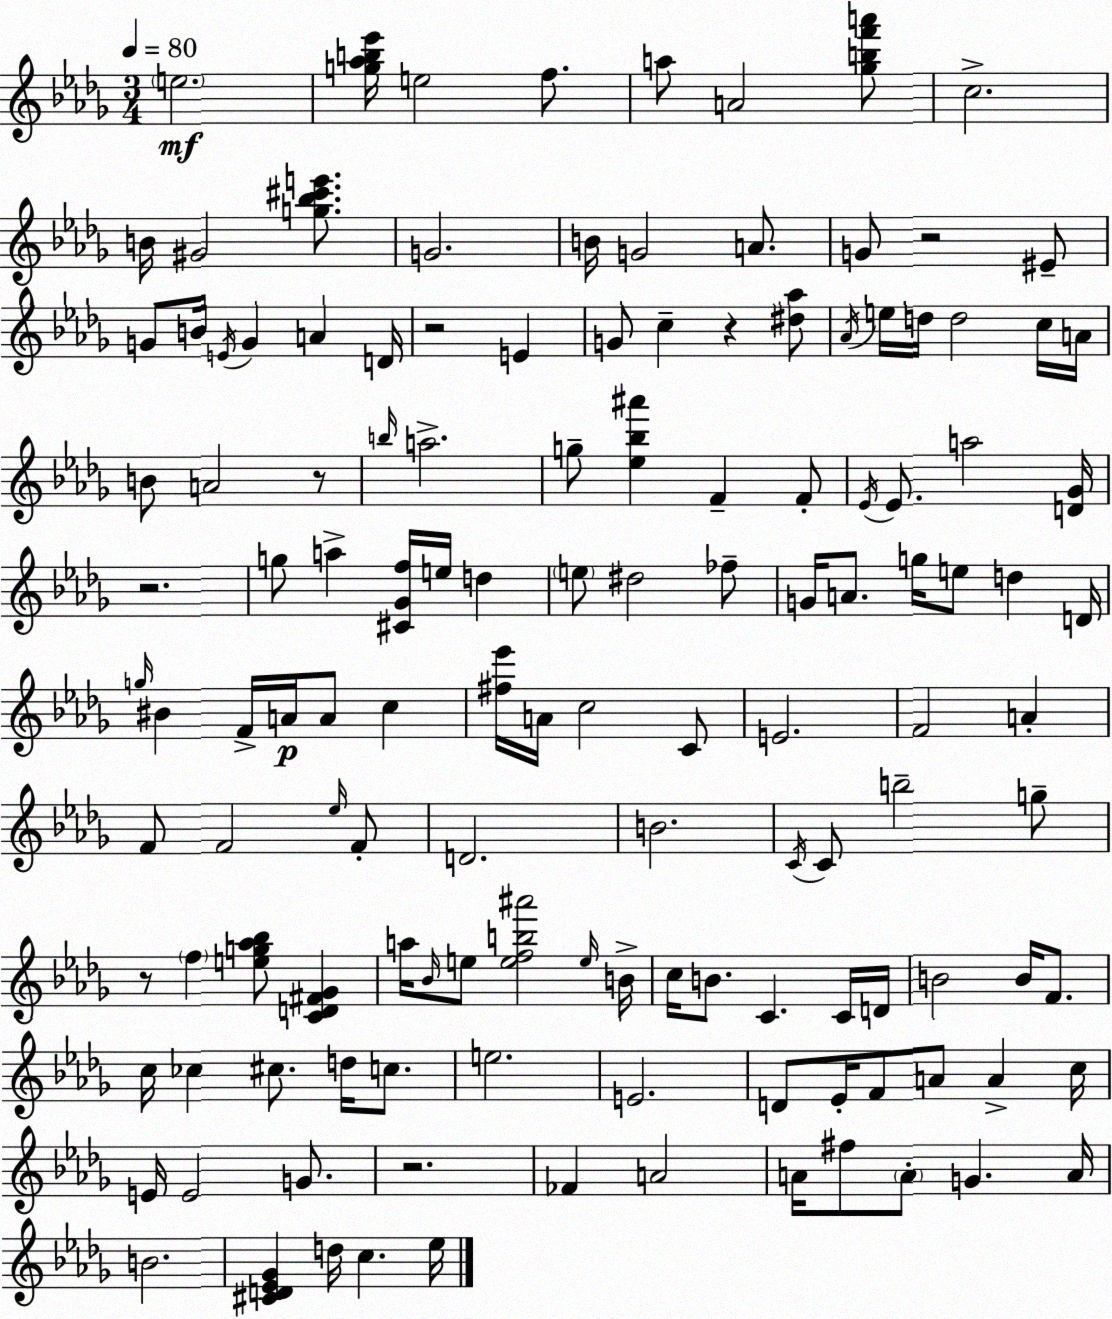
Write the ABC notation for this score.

X:1
T:
M:3/4
L:1/8
Q:1/4=80
K:Bbm
!mf!=e6 | [=ga=be']/2 =e4 f3/2 | =a =A4 [g=bf'=a'] | !accent!c6 |
=B/2 ^G4 [=g_b^c'=e']3/2 | =G6 | =B/2 =G4 =A3/2 | =G z4 !tenuto!^E |
=G =B/2 {/=E/2} =G2 =A2 =D/2 | z4 =E2 | =G !tenuto!c2 z2 [^da] | {/A/2} =e/2 =d/2 =d4 c/2 =A/2 |
=B =A4 z | {=b/2} !accent!=a6 | !tenuto!=g [eb^a']2 !tenuto!F2 .F | {/E/2} E3/2 =a4 [=DG]/2 |
z6 | =g !accent!=a2 [^C_Gf]/2 =e/2 =d2 | =e ^d4 !tenuto!_f | =G/2 =A3/2 =g/2 =e =d2 =D/2 |
{=g/2} ^B2 !accent!F/2 !p!=A/2 =A c2 | [^fe']/2 =A/2 c4 C | =E6 | F4 .=A2 |
F F4 {e/2} .F | =D6 | =B6 | {/C/2} C !tenuto!=b4 !tenuto!=g |
z f2 [=e=gab] [C=D^F_G]2 | =a/2 {B/2} =e [=ef=b^a']4 {=e/2} !accent!=B/2 | c/2 =B3/2 C3 C/2 =D/2 | =B4 =B/2 F3/2 |
c/2 _c2 ^c3/2 =d/2 =c3/2 | =e6 | =E6 | =D .E/2 F =A !accent!=A2 c/2 |
=E/2 =E4 =G3/2 | z6 | _F2 =A4 | =A/2 ^f .=A =G3 =A/2 |
=B6 | [^C=DEG]2 =d/2 =c3 e/2 |]